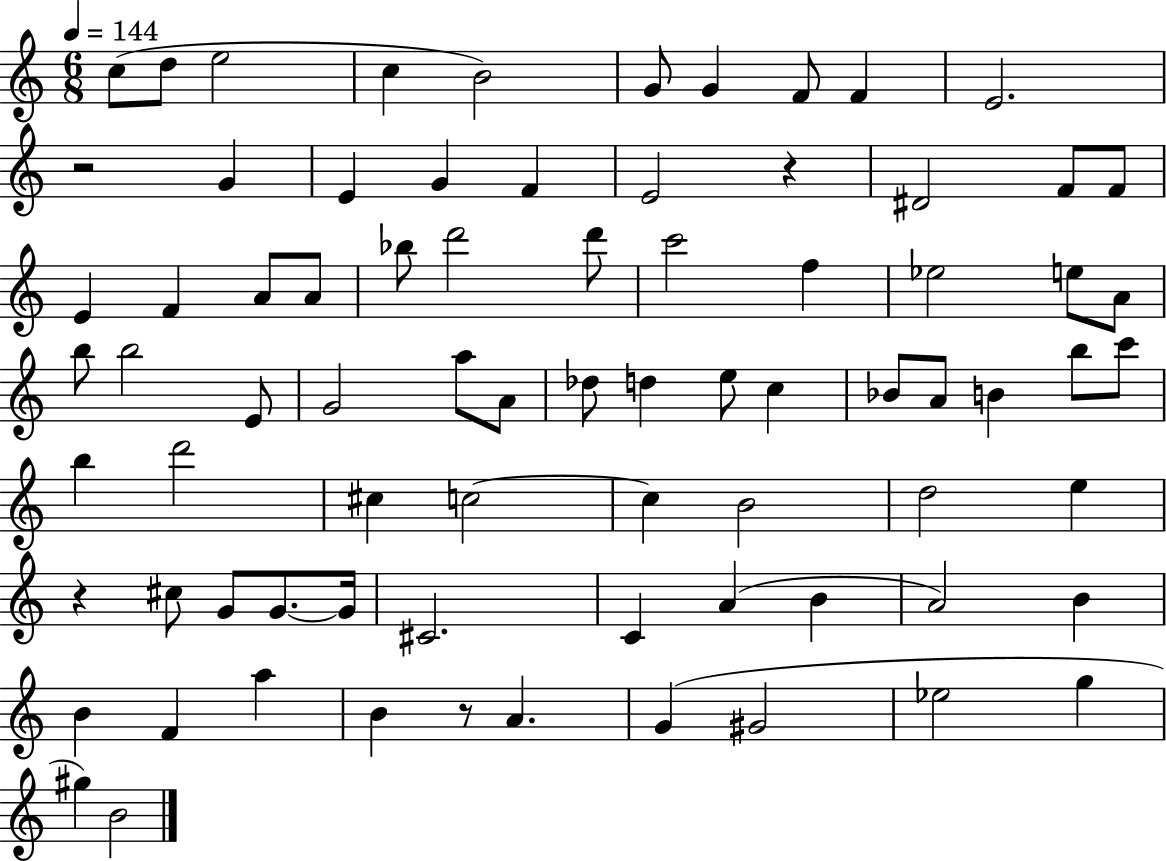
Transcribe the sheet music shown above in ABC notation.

X:1
T:
M:6/8
L:1/8
Q:1/4=144
K:C
(c d e4 | c2 B4) | G G2 F F2 | E6 |
z4 G2 | E2 G2 F2 | E4 z2 | ^D4 F F |
E2 F2 A A | _b d'4 d' | c'4 f2 | _e4 =e A |
b b4 E | G4 a A | _d =d2 e c2 | _B A =B2 =b c' |
b2 d'4 | ^c2 =c4- | c2 B4 | d4 e2 |
z2 ^c G G3/2- G/2 | ^C6 | C2 (A2 B2 | A4) B2 |
B2 F2 a2 | B2 z A3 | (G2 ^G4 | _e4 g2 |
^g2) B4 |]